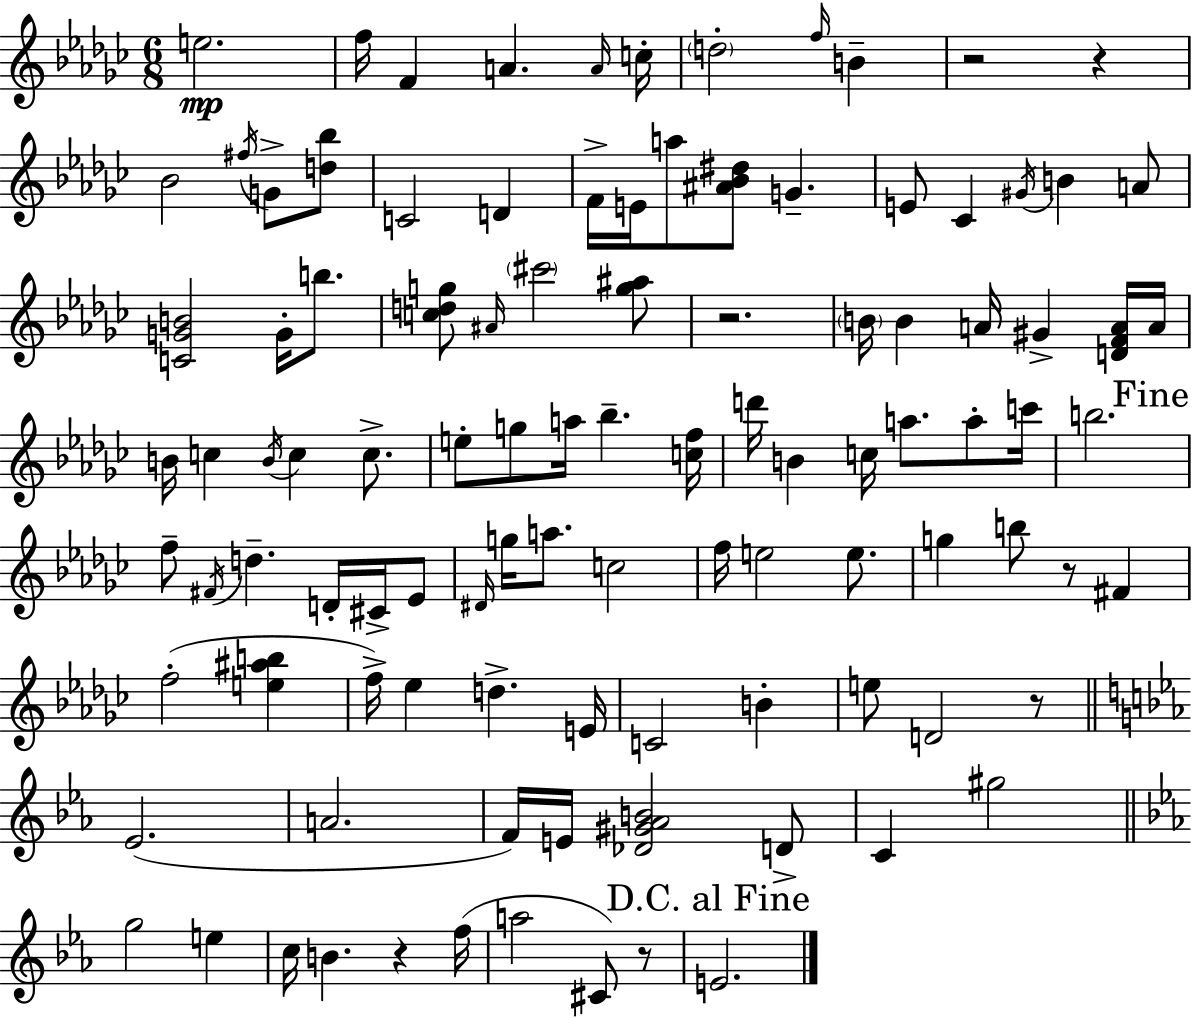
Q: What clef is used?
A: treble